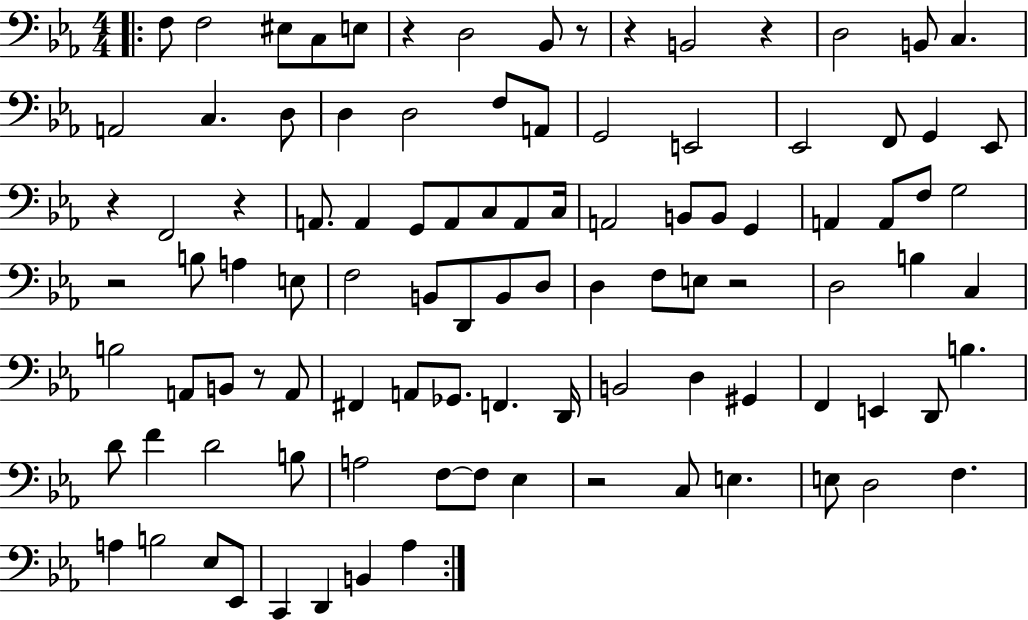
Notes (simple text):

F3/e F3/h E#3/e C3/e E3/e R/q D3/h Bb2/e R/e R/q B2/h R/q D3/h B2/e C3/q. A2/h C3/q. D3/e D3/q D3/h F3/e A2/e G2/h E2/h Eb2/h F2/e G2/q Eb2/e R/q F2/h R/q A2/e. A2/q G2/e A2/e C3/e A2/e C3/s A2/h B2/e B2/e G2/q A2/q A2/e F3/e G3/h R/h B3/e A3/q E3/e F3/h B2/e D2/e B2/e D3/e D3/q F3/e E3/e R/h D3/h B3/q C3/q B3/h A2/e B2/e R/e A2/e F#2/q A2/e Gb2/e. F2/q. D2/s B2/h D3/q G#2/q F2/q E2/q D2/e B3/q. D4/e F4/q D4/h B3/e A3/h F3/e F3/e Eb3/q R/h C3/e E3/q. E3/e D3/h F3/q. A3/q B3/h Eb3/e Eb2/e C2/q D2/q B2/q Ab3/q